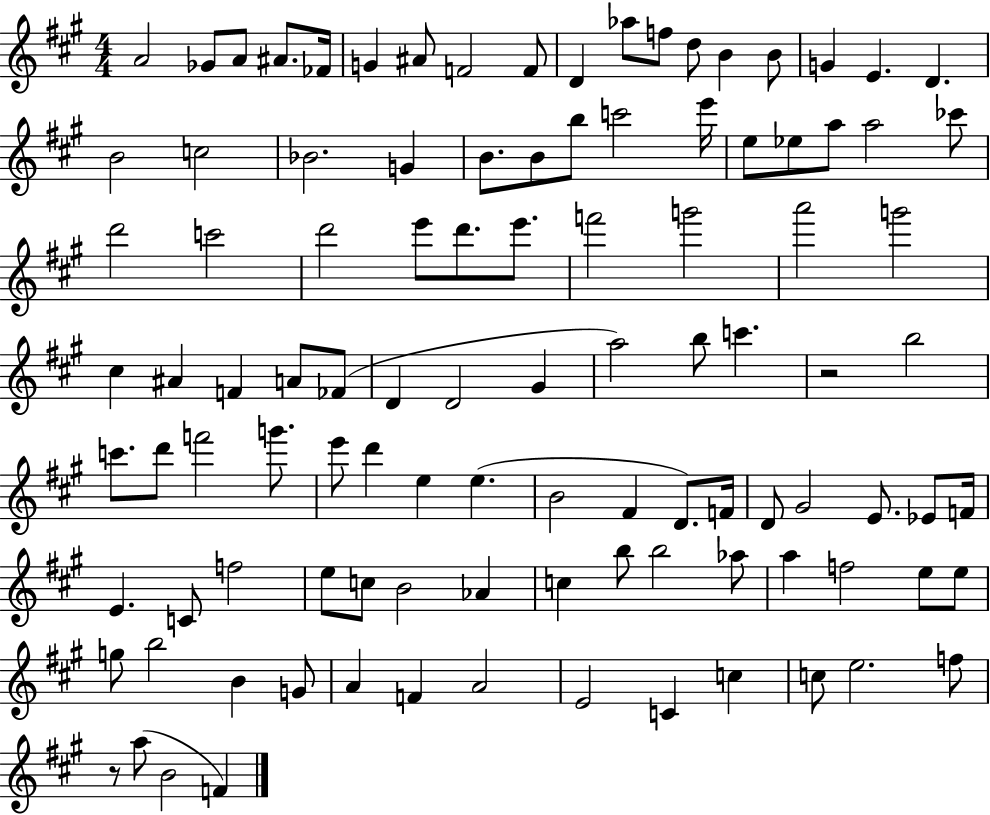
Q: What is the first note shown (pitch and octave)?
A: A4